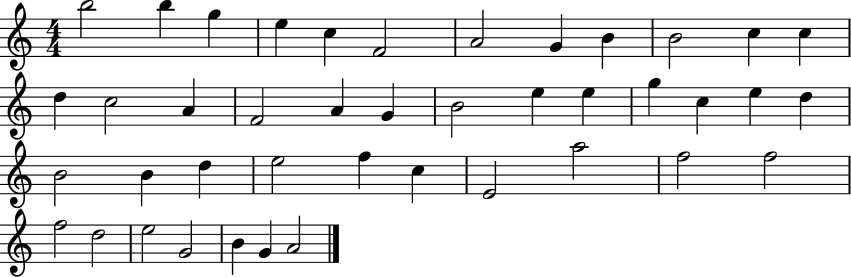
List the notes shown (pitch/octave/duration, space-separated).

B5/h B5/q G5/q E5/q C5/q F4/h A4/h G4/q B4/q B4/h C5/q C5/q D5/q C5/h A4/q F4/h A4/q G4/q B4/h E5/q E5/q G5/q C5/q E5/q D5/q B4/h B4/q D5/q E5/h F5/q C5/q E4/h A5/h F5/h F5/h F5/h D5/h E5/h G4/h B4/q G4/q A4/h